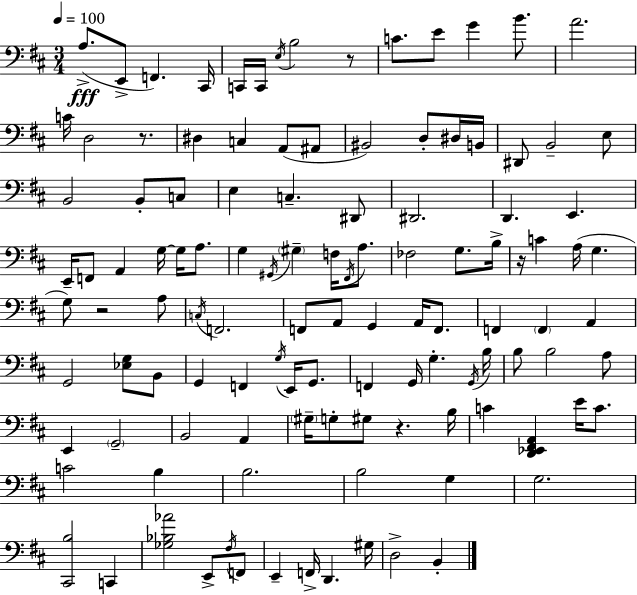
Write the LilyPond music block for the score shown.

{
  \clef bass
  \numericTimeSignature
  \time 3/4
  \key d \major
  \tempo 4 = 100
  a8.->(\fff e,8-> f,4.) cis,16 | c,16 c,16 \acciaccatura { e16 } b2 r8 | c'8. e'8 g'4 b'8. | a'2. | \break c'16 d2 r8. | dis4 c4 a,8( ais,8 | bis,2) d8-. dis16 b,16 | dis,8 b,2-- e8 | \break b,2 b,8-. c8 | e4 c4.-- dis,8 | dis,2. | d,4. e,4. | \break e,16-- f,8 a,4 g16~ g16 a8. | g4 \acciaccatura { gis,16 } \parenthesize gis4-- f16 \acciaccatura { fis,16 } a8. | fes2 g8. b16-> | r16 c'4 a16( g4. | \break g8) r2 a8 | \acciaccatura { c16 } f,2. | f,8 a,8 g,4 a,16 f,8. | f,4 \parenthesize f,4 a,4 | \break g,2 <ees g>8 b,8 | g,4 f,4 \acciaccatura { g16 } e,16 g,8. | f,4 g,16 g4.-. \acciaccatura { g,16 } b16 | b8 b2 a8 | \break e,4 \parenthesize g,2-- | b,2 a,4 | \parenthesize gis16-- g8-. gis8 r4. b16 | c'4 <d, ees, fis, a,>4 e'16 c'8. | \break c'2 b4 | b2. | b2 g4 | g2. | \break <cis, b>2 c,4 | <ges bes aes'>2 e,8-> \acciaccatura { fis16 } f,8 | e,4-- f,16-> d,4. gis16 | d2-> b,4-. | \break \bar "|."
}